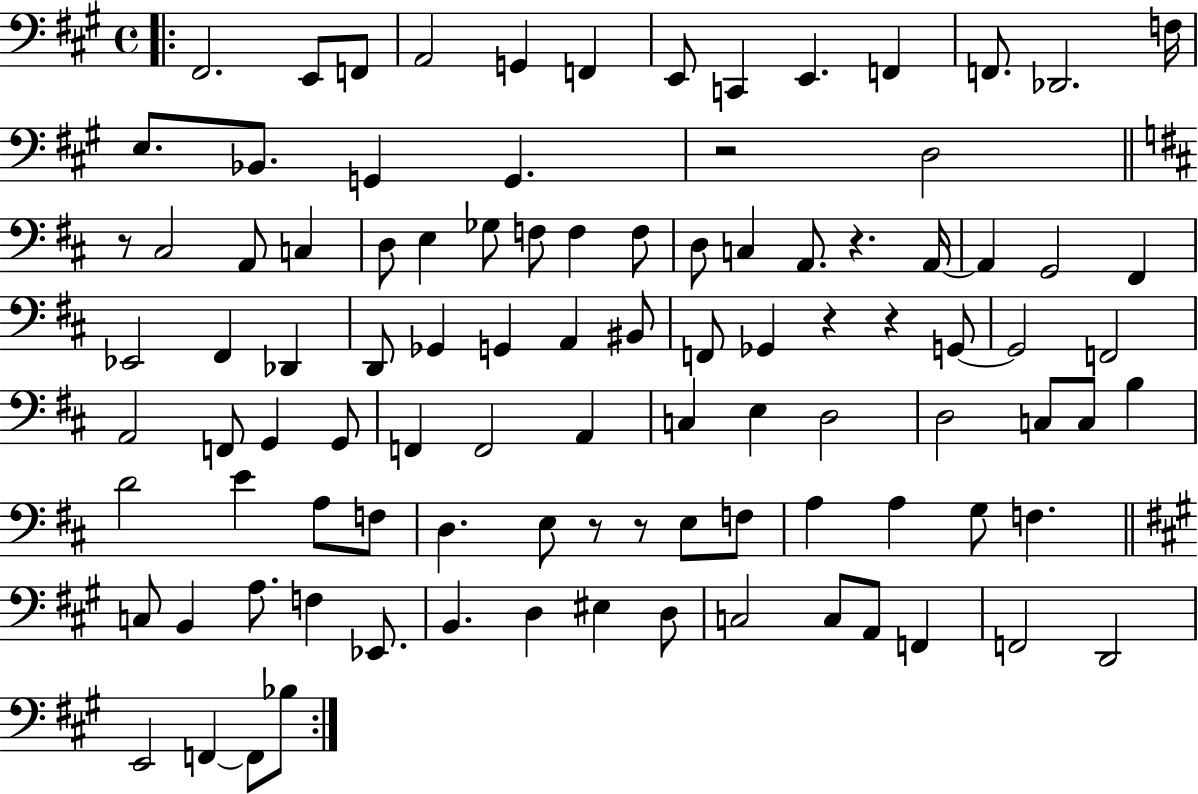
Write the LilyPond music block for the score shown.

{
  \clef bass
  \time 4/4
  \defaultTimeSignature
  \key a \major
  \repeat volta 2 { \bar ".|:" fis,2. e,8 f,8 | a,2 g,4 f,4 | e,8 c,4 e,4. f,4 | f,8. des,2. f16 | \break e8. bes,8. g,4 g,4. | r2 d2 | \bar "||" \break \key d \major r8 cis2 a,8 c4 | d8 e4 ges8 f8 f4 f8 | d8 c4 a,8. r4. a,16~ | a,4 g,2 fis,4 | \break ees,2 fis,4 des,4 | d,8 ges,4 g,4 a,4 bis,8 | f,8 ges,4 r4 r4 g,8~ | g,2 f,2 | \break a,2 f,8 g,4 g,8 | f,4 f,2 a,4 | c4 e4 d2 | d2 c8 c8 b4 | \break d'2 e'4 a8 f8 | d4. e8 r8 r8 e8 f8 | a4 a4 g8 f4. | \bar "||" \break \key a \major c8 b,4 a8. f4 ees,8. | b,4. d4 eis4 d8 | c2 c8 a,8 f,4 | f,2 d,2 | \break e,2 f,4~ f,8 bes8 | }
}